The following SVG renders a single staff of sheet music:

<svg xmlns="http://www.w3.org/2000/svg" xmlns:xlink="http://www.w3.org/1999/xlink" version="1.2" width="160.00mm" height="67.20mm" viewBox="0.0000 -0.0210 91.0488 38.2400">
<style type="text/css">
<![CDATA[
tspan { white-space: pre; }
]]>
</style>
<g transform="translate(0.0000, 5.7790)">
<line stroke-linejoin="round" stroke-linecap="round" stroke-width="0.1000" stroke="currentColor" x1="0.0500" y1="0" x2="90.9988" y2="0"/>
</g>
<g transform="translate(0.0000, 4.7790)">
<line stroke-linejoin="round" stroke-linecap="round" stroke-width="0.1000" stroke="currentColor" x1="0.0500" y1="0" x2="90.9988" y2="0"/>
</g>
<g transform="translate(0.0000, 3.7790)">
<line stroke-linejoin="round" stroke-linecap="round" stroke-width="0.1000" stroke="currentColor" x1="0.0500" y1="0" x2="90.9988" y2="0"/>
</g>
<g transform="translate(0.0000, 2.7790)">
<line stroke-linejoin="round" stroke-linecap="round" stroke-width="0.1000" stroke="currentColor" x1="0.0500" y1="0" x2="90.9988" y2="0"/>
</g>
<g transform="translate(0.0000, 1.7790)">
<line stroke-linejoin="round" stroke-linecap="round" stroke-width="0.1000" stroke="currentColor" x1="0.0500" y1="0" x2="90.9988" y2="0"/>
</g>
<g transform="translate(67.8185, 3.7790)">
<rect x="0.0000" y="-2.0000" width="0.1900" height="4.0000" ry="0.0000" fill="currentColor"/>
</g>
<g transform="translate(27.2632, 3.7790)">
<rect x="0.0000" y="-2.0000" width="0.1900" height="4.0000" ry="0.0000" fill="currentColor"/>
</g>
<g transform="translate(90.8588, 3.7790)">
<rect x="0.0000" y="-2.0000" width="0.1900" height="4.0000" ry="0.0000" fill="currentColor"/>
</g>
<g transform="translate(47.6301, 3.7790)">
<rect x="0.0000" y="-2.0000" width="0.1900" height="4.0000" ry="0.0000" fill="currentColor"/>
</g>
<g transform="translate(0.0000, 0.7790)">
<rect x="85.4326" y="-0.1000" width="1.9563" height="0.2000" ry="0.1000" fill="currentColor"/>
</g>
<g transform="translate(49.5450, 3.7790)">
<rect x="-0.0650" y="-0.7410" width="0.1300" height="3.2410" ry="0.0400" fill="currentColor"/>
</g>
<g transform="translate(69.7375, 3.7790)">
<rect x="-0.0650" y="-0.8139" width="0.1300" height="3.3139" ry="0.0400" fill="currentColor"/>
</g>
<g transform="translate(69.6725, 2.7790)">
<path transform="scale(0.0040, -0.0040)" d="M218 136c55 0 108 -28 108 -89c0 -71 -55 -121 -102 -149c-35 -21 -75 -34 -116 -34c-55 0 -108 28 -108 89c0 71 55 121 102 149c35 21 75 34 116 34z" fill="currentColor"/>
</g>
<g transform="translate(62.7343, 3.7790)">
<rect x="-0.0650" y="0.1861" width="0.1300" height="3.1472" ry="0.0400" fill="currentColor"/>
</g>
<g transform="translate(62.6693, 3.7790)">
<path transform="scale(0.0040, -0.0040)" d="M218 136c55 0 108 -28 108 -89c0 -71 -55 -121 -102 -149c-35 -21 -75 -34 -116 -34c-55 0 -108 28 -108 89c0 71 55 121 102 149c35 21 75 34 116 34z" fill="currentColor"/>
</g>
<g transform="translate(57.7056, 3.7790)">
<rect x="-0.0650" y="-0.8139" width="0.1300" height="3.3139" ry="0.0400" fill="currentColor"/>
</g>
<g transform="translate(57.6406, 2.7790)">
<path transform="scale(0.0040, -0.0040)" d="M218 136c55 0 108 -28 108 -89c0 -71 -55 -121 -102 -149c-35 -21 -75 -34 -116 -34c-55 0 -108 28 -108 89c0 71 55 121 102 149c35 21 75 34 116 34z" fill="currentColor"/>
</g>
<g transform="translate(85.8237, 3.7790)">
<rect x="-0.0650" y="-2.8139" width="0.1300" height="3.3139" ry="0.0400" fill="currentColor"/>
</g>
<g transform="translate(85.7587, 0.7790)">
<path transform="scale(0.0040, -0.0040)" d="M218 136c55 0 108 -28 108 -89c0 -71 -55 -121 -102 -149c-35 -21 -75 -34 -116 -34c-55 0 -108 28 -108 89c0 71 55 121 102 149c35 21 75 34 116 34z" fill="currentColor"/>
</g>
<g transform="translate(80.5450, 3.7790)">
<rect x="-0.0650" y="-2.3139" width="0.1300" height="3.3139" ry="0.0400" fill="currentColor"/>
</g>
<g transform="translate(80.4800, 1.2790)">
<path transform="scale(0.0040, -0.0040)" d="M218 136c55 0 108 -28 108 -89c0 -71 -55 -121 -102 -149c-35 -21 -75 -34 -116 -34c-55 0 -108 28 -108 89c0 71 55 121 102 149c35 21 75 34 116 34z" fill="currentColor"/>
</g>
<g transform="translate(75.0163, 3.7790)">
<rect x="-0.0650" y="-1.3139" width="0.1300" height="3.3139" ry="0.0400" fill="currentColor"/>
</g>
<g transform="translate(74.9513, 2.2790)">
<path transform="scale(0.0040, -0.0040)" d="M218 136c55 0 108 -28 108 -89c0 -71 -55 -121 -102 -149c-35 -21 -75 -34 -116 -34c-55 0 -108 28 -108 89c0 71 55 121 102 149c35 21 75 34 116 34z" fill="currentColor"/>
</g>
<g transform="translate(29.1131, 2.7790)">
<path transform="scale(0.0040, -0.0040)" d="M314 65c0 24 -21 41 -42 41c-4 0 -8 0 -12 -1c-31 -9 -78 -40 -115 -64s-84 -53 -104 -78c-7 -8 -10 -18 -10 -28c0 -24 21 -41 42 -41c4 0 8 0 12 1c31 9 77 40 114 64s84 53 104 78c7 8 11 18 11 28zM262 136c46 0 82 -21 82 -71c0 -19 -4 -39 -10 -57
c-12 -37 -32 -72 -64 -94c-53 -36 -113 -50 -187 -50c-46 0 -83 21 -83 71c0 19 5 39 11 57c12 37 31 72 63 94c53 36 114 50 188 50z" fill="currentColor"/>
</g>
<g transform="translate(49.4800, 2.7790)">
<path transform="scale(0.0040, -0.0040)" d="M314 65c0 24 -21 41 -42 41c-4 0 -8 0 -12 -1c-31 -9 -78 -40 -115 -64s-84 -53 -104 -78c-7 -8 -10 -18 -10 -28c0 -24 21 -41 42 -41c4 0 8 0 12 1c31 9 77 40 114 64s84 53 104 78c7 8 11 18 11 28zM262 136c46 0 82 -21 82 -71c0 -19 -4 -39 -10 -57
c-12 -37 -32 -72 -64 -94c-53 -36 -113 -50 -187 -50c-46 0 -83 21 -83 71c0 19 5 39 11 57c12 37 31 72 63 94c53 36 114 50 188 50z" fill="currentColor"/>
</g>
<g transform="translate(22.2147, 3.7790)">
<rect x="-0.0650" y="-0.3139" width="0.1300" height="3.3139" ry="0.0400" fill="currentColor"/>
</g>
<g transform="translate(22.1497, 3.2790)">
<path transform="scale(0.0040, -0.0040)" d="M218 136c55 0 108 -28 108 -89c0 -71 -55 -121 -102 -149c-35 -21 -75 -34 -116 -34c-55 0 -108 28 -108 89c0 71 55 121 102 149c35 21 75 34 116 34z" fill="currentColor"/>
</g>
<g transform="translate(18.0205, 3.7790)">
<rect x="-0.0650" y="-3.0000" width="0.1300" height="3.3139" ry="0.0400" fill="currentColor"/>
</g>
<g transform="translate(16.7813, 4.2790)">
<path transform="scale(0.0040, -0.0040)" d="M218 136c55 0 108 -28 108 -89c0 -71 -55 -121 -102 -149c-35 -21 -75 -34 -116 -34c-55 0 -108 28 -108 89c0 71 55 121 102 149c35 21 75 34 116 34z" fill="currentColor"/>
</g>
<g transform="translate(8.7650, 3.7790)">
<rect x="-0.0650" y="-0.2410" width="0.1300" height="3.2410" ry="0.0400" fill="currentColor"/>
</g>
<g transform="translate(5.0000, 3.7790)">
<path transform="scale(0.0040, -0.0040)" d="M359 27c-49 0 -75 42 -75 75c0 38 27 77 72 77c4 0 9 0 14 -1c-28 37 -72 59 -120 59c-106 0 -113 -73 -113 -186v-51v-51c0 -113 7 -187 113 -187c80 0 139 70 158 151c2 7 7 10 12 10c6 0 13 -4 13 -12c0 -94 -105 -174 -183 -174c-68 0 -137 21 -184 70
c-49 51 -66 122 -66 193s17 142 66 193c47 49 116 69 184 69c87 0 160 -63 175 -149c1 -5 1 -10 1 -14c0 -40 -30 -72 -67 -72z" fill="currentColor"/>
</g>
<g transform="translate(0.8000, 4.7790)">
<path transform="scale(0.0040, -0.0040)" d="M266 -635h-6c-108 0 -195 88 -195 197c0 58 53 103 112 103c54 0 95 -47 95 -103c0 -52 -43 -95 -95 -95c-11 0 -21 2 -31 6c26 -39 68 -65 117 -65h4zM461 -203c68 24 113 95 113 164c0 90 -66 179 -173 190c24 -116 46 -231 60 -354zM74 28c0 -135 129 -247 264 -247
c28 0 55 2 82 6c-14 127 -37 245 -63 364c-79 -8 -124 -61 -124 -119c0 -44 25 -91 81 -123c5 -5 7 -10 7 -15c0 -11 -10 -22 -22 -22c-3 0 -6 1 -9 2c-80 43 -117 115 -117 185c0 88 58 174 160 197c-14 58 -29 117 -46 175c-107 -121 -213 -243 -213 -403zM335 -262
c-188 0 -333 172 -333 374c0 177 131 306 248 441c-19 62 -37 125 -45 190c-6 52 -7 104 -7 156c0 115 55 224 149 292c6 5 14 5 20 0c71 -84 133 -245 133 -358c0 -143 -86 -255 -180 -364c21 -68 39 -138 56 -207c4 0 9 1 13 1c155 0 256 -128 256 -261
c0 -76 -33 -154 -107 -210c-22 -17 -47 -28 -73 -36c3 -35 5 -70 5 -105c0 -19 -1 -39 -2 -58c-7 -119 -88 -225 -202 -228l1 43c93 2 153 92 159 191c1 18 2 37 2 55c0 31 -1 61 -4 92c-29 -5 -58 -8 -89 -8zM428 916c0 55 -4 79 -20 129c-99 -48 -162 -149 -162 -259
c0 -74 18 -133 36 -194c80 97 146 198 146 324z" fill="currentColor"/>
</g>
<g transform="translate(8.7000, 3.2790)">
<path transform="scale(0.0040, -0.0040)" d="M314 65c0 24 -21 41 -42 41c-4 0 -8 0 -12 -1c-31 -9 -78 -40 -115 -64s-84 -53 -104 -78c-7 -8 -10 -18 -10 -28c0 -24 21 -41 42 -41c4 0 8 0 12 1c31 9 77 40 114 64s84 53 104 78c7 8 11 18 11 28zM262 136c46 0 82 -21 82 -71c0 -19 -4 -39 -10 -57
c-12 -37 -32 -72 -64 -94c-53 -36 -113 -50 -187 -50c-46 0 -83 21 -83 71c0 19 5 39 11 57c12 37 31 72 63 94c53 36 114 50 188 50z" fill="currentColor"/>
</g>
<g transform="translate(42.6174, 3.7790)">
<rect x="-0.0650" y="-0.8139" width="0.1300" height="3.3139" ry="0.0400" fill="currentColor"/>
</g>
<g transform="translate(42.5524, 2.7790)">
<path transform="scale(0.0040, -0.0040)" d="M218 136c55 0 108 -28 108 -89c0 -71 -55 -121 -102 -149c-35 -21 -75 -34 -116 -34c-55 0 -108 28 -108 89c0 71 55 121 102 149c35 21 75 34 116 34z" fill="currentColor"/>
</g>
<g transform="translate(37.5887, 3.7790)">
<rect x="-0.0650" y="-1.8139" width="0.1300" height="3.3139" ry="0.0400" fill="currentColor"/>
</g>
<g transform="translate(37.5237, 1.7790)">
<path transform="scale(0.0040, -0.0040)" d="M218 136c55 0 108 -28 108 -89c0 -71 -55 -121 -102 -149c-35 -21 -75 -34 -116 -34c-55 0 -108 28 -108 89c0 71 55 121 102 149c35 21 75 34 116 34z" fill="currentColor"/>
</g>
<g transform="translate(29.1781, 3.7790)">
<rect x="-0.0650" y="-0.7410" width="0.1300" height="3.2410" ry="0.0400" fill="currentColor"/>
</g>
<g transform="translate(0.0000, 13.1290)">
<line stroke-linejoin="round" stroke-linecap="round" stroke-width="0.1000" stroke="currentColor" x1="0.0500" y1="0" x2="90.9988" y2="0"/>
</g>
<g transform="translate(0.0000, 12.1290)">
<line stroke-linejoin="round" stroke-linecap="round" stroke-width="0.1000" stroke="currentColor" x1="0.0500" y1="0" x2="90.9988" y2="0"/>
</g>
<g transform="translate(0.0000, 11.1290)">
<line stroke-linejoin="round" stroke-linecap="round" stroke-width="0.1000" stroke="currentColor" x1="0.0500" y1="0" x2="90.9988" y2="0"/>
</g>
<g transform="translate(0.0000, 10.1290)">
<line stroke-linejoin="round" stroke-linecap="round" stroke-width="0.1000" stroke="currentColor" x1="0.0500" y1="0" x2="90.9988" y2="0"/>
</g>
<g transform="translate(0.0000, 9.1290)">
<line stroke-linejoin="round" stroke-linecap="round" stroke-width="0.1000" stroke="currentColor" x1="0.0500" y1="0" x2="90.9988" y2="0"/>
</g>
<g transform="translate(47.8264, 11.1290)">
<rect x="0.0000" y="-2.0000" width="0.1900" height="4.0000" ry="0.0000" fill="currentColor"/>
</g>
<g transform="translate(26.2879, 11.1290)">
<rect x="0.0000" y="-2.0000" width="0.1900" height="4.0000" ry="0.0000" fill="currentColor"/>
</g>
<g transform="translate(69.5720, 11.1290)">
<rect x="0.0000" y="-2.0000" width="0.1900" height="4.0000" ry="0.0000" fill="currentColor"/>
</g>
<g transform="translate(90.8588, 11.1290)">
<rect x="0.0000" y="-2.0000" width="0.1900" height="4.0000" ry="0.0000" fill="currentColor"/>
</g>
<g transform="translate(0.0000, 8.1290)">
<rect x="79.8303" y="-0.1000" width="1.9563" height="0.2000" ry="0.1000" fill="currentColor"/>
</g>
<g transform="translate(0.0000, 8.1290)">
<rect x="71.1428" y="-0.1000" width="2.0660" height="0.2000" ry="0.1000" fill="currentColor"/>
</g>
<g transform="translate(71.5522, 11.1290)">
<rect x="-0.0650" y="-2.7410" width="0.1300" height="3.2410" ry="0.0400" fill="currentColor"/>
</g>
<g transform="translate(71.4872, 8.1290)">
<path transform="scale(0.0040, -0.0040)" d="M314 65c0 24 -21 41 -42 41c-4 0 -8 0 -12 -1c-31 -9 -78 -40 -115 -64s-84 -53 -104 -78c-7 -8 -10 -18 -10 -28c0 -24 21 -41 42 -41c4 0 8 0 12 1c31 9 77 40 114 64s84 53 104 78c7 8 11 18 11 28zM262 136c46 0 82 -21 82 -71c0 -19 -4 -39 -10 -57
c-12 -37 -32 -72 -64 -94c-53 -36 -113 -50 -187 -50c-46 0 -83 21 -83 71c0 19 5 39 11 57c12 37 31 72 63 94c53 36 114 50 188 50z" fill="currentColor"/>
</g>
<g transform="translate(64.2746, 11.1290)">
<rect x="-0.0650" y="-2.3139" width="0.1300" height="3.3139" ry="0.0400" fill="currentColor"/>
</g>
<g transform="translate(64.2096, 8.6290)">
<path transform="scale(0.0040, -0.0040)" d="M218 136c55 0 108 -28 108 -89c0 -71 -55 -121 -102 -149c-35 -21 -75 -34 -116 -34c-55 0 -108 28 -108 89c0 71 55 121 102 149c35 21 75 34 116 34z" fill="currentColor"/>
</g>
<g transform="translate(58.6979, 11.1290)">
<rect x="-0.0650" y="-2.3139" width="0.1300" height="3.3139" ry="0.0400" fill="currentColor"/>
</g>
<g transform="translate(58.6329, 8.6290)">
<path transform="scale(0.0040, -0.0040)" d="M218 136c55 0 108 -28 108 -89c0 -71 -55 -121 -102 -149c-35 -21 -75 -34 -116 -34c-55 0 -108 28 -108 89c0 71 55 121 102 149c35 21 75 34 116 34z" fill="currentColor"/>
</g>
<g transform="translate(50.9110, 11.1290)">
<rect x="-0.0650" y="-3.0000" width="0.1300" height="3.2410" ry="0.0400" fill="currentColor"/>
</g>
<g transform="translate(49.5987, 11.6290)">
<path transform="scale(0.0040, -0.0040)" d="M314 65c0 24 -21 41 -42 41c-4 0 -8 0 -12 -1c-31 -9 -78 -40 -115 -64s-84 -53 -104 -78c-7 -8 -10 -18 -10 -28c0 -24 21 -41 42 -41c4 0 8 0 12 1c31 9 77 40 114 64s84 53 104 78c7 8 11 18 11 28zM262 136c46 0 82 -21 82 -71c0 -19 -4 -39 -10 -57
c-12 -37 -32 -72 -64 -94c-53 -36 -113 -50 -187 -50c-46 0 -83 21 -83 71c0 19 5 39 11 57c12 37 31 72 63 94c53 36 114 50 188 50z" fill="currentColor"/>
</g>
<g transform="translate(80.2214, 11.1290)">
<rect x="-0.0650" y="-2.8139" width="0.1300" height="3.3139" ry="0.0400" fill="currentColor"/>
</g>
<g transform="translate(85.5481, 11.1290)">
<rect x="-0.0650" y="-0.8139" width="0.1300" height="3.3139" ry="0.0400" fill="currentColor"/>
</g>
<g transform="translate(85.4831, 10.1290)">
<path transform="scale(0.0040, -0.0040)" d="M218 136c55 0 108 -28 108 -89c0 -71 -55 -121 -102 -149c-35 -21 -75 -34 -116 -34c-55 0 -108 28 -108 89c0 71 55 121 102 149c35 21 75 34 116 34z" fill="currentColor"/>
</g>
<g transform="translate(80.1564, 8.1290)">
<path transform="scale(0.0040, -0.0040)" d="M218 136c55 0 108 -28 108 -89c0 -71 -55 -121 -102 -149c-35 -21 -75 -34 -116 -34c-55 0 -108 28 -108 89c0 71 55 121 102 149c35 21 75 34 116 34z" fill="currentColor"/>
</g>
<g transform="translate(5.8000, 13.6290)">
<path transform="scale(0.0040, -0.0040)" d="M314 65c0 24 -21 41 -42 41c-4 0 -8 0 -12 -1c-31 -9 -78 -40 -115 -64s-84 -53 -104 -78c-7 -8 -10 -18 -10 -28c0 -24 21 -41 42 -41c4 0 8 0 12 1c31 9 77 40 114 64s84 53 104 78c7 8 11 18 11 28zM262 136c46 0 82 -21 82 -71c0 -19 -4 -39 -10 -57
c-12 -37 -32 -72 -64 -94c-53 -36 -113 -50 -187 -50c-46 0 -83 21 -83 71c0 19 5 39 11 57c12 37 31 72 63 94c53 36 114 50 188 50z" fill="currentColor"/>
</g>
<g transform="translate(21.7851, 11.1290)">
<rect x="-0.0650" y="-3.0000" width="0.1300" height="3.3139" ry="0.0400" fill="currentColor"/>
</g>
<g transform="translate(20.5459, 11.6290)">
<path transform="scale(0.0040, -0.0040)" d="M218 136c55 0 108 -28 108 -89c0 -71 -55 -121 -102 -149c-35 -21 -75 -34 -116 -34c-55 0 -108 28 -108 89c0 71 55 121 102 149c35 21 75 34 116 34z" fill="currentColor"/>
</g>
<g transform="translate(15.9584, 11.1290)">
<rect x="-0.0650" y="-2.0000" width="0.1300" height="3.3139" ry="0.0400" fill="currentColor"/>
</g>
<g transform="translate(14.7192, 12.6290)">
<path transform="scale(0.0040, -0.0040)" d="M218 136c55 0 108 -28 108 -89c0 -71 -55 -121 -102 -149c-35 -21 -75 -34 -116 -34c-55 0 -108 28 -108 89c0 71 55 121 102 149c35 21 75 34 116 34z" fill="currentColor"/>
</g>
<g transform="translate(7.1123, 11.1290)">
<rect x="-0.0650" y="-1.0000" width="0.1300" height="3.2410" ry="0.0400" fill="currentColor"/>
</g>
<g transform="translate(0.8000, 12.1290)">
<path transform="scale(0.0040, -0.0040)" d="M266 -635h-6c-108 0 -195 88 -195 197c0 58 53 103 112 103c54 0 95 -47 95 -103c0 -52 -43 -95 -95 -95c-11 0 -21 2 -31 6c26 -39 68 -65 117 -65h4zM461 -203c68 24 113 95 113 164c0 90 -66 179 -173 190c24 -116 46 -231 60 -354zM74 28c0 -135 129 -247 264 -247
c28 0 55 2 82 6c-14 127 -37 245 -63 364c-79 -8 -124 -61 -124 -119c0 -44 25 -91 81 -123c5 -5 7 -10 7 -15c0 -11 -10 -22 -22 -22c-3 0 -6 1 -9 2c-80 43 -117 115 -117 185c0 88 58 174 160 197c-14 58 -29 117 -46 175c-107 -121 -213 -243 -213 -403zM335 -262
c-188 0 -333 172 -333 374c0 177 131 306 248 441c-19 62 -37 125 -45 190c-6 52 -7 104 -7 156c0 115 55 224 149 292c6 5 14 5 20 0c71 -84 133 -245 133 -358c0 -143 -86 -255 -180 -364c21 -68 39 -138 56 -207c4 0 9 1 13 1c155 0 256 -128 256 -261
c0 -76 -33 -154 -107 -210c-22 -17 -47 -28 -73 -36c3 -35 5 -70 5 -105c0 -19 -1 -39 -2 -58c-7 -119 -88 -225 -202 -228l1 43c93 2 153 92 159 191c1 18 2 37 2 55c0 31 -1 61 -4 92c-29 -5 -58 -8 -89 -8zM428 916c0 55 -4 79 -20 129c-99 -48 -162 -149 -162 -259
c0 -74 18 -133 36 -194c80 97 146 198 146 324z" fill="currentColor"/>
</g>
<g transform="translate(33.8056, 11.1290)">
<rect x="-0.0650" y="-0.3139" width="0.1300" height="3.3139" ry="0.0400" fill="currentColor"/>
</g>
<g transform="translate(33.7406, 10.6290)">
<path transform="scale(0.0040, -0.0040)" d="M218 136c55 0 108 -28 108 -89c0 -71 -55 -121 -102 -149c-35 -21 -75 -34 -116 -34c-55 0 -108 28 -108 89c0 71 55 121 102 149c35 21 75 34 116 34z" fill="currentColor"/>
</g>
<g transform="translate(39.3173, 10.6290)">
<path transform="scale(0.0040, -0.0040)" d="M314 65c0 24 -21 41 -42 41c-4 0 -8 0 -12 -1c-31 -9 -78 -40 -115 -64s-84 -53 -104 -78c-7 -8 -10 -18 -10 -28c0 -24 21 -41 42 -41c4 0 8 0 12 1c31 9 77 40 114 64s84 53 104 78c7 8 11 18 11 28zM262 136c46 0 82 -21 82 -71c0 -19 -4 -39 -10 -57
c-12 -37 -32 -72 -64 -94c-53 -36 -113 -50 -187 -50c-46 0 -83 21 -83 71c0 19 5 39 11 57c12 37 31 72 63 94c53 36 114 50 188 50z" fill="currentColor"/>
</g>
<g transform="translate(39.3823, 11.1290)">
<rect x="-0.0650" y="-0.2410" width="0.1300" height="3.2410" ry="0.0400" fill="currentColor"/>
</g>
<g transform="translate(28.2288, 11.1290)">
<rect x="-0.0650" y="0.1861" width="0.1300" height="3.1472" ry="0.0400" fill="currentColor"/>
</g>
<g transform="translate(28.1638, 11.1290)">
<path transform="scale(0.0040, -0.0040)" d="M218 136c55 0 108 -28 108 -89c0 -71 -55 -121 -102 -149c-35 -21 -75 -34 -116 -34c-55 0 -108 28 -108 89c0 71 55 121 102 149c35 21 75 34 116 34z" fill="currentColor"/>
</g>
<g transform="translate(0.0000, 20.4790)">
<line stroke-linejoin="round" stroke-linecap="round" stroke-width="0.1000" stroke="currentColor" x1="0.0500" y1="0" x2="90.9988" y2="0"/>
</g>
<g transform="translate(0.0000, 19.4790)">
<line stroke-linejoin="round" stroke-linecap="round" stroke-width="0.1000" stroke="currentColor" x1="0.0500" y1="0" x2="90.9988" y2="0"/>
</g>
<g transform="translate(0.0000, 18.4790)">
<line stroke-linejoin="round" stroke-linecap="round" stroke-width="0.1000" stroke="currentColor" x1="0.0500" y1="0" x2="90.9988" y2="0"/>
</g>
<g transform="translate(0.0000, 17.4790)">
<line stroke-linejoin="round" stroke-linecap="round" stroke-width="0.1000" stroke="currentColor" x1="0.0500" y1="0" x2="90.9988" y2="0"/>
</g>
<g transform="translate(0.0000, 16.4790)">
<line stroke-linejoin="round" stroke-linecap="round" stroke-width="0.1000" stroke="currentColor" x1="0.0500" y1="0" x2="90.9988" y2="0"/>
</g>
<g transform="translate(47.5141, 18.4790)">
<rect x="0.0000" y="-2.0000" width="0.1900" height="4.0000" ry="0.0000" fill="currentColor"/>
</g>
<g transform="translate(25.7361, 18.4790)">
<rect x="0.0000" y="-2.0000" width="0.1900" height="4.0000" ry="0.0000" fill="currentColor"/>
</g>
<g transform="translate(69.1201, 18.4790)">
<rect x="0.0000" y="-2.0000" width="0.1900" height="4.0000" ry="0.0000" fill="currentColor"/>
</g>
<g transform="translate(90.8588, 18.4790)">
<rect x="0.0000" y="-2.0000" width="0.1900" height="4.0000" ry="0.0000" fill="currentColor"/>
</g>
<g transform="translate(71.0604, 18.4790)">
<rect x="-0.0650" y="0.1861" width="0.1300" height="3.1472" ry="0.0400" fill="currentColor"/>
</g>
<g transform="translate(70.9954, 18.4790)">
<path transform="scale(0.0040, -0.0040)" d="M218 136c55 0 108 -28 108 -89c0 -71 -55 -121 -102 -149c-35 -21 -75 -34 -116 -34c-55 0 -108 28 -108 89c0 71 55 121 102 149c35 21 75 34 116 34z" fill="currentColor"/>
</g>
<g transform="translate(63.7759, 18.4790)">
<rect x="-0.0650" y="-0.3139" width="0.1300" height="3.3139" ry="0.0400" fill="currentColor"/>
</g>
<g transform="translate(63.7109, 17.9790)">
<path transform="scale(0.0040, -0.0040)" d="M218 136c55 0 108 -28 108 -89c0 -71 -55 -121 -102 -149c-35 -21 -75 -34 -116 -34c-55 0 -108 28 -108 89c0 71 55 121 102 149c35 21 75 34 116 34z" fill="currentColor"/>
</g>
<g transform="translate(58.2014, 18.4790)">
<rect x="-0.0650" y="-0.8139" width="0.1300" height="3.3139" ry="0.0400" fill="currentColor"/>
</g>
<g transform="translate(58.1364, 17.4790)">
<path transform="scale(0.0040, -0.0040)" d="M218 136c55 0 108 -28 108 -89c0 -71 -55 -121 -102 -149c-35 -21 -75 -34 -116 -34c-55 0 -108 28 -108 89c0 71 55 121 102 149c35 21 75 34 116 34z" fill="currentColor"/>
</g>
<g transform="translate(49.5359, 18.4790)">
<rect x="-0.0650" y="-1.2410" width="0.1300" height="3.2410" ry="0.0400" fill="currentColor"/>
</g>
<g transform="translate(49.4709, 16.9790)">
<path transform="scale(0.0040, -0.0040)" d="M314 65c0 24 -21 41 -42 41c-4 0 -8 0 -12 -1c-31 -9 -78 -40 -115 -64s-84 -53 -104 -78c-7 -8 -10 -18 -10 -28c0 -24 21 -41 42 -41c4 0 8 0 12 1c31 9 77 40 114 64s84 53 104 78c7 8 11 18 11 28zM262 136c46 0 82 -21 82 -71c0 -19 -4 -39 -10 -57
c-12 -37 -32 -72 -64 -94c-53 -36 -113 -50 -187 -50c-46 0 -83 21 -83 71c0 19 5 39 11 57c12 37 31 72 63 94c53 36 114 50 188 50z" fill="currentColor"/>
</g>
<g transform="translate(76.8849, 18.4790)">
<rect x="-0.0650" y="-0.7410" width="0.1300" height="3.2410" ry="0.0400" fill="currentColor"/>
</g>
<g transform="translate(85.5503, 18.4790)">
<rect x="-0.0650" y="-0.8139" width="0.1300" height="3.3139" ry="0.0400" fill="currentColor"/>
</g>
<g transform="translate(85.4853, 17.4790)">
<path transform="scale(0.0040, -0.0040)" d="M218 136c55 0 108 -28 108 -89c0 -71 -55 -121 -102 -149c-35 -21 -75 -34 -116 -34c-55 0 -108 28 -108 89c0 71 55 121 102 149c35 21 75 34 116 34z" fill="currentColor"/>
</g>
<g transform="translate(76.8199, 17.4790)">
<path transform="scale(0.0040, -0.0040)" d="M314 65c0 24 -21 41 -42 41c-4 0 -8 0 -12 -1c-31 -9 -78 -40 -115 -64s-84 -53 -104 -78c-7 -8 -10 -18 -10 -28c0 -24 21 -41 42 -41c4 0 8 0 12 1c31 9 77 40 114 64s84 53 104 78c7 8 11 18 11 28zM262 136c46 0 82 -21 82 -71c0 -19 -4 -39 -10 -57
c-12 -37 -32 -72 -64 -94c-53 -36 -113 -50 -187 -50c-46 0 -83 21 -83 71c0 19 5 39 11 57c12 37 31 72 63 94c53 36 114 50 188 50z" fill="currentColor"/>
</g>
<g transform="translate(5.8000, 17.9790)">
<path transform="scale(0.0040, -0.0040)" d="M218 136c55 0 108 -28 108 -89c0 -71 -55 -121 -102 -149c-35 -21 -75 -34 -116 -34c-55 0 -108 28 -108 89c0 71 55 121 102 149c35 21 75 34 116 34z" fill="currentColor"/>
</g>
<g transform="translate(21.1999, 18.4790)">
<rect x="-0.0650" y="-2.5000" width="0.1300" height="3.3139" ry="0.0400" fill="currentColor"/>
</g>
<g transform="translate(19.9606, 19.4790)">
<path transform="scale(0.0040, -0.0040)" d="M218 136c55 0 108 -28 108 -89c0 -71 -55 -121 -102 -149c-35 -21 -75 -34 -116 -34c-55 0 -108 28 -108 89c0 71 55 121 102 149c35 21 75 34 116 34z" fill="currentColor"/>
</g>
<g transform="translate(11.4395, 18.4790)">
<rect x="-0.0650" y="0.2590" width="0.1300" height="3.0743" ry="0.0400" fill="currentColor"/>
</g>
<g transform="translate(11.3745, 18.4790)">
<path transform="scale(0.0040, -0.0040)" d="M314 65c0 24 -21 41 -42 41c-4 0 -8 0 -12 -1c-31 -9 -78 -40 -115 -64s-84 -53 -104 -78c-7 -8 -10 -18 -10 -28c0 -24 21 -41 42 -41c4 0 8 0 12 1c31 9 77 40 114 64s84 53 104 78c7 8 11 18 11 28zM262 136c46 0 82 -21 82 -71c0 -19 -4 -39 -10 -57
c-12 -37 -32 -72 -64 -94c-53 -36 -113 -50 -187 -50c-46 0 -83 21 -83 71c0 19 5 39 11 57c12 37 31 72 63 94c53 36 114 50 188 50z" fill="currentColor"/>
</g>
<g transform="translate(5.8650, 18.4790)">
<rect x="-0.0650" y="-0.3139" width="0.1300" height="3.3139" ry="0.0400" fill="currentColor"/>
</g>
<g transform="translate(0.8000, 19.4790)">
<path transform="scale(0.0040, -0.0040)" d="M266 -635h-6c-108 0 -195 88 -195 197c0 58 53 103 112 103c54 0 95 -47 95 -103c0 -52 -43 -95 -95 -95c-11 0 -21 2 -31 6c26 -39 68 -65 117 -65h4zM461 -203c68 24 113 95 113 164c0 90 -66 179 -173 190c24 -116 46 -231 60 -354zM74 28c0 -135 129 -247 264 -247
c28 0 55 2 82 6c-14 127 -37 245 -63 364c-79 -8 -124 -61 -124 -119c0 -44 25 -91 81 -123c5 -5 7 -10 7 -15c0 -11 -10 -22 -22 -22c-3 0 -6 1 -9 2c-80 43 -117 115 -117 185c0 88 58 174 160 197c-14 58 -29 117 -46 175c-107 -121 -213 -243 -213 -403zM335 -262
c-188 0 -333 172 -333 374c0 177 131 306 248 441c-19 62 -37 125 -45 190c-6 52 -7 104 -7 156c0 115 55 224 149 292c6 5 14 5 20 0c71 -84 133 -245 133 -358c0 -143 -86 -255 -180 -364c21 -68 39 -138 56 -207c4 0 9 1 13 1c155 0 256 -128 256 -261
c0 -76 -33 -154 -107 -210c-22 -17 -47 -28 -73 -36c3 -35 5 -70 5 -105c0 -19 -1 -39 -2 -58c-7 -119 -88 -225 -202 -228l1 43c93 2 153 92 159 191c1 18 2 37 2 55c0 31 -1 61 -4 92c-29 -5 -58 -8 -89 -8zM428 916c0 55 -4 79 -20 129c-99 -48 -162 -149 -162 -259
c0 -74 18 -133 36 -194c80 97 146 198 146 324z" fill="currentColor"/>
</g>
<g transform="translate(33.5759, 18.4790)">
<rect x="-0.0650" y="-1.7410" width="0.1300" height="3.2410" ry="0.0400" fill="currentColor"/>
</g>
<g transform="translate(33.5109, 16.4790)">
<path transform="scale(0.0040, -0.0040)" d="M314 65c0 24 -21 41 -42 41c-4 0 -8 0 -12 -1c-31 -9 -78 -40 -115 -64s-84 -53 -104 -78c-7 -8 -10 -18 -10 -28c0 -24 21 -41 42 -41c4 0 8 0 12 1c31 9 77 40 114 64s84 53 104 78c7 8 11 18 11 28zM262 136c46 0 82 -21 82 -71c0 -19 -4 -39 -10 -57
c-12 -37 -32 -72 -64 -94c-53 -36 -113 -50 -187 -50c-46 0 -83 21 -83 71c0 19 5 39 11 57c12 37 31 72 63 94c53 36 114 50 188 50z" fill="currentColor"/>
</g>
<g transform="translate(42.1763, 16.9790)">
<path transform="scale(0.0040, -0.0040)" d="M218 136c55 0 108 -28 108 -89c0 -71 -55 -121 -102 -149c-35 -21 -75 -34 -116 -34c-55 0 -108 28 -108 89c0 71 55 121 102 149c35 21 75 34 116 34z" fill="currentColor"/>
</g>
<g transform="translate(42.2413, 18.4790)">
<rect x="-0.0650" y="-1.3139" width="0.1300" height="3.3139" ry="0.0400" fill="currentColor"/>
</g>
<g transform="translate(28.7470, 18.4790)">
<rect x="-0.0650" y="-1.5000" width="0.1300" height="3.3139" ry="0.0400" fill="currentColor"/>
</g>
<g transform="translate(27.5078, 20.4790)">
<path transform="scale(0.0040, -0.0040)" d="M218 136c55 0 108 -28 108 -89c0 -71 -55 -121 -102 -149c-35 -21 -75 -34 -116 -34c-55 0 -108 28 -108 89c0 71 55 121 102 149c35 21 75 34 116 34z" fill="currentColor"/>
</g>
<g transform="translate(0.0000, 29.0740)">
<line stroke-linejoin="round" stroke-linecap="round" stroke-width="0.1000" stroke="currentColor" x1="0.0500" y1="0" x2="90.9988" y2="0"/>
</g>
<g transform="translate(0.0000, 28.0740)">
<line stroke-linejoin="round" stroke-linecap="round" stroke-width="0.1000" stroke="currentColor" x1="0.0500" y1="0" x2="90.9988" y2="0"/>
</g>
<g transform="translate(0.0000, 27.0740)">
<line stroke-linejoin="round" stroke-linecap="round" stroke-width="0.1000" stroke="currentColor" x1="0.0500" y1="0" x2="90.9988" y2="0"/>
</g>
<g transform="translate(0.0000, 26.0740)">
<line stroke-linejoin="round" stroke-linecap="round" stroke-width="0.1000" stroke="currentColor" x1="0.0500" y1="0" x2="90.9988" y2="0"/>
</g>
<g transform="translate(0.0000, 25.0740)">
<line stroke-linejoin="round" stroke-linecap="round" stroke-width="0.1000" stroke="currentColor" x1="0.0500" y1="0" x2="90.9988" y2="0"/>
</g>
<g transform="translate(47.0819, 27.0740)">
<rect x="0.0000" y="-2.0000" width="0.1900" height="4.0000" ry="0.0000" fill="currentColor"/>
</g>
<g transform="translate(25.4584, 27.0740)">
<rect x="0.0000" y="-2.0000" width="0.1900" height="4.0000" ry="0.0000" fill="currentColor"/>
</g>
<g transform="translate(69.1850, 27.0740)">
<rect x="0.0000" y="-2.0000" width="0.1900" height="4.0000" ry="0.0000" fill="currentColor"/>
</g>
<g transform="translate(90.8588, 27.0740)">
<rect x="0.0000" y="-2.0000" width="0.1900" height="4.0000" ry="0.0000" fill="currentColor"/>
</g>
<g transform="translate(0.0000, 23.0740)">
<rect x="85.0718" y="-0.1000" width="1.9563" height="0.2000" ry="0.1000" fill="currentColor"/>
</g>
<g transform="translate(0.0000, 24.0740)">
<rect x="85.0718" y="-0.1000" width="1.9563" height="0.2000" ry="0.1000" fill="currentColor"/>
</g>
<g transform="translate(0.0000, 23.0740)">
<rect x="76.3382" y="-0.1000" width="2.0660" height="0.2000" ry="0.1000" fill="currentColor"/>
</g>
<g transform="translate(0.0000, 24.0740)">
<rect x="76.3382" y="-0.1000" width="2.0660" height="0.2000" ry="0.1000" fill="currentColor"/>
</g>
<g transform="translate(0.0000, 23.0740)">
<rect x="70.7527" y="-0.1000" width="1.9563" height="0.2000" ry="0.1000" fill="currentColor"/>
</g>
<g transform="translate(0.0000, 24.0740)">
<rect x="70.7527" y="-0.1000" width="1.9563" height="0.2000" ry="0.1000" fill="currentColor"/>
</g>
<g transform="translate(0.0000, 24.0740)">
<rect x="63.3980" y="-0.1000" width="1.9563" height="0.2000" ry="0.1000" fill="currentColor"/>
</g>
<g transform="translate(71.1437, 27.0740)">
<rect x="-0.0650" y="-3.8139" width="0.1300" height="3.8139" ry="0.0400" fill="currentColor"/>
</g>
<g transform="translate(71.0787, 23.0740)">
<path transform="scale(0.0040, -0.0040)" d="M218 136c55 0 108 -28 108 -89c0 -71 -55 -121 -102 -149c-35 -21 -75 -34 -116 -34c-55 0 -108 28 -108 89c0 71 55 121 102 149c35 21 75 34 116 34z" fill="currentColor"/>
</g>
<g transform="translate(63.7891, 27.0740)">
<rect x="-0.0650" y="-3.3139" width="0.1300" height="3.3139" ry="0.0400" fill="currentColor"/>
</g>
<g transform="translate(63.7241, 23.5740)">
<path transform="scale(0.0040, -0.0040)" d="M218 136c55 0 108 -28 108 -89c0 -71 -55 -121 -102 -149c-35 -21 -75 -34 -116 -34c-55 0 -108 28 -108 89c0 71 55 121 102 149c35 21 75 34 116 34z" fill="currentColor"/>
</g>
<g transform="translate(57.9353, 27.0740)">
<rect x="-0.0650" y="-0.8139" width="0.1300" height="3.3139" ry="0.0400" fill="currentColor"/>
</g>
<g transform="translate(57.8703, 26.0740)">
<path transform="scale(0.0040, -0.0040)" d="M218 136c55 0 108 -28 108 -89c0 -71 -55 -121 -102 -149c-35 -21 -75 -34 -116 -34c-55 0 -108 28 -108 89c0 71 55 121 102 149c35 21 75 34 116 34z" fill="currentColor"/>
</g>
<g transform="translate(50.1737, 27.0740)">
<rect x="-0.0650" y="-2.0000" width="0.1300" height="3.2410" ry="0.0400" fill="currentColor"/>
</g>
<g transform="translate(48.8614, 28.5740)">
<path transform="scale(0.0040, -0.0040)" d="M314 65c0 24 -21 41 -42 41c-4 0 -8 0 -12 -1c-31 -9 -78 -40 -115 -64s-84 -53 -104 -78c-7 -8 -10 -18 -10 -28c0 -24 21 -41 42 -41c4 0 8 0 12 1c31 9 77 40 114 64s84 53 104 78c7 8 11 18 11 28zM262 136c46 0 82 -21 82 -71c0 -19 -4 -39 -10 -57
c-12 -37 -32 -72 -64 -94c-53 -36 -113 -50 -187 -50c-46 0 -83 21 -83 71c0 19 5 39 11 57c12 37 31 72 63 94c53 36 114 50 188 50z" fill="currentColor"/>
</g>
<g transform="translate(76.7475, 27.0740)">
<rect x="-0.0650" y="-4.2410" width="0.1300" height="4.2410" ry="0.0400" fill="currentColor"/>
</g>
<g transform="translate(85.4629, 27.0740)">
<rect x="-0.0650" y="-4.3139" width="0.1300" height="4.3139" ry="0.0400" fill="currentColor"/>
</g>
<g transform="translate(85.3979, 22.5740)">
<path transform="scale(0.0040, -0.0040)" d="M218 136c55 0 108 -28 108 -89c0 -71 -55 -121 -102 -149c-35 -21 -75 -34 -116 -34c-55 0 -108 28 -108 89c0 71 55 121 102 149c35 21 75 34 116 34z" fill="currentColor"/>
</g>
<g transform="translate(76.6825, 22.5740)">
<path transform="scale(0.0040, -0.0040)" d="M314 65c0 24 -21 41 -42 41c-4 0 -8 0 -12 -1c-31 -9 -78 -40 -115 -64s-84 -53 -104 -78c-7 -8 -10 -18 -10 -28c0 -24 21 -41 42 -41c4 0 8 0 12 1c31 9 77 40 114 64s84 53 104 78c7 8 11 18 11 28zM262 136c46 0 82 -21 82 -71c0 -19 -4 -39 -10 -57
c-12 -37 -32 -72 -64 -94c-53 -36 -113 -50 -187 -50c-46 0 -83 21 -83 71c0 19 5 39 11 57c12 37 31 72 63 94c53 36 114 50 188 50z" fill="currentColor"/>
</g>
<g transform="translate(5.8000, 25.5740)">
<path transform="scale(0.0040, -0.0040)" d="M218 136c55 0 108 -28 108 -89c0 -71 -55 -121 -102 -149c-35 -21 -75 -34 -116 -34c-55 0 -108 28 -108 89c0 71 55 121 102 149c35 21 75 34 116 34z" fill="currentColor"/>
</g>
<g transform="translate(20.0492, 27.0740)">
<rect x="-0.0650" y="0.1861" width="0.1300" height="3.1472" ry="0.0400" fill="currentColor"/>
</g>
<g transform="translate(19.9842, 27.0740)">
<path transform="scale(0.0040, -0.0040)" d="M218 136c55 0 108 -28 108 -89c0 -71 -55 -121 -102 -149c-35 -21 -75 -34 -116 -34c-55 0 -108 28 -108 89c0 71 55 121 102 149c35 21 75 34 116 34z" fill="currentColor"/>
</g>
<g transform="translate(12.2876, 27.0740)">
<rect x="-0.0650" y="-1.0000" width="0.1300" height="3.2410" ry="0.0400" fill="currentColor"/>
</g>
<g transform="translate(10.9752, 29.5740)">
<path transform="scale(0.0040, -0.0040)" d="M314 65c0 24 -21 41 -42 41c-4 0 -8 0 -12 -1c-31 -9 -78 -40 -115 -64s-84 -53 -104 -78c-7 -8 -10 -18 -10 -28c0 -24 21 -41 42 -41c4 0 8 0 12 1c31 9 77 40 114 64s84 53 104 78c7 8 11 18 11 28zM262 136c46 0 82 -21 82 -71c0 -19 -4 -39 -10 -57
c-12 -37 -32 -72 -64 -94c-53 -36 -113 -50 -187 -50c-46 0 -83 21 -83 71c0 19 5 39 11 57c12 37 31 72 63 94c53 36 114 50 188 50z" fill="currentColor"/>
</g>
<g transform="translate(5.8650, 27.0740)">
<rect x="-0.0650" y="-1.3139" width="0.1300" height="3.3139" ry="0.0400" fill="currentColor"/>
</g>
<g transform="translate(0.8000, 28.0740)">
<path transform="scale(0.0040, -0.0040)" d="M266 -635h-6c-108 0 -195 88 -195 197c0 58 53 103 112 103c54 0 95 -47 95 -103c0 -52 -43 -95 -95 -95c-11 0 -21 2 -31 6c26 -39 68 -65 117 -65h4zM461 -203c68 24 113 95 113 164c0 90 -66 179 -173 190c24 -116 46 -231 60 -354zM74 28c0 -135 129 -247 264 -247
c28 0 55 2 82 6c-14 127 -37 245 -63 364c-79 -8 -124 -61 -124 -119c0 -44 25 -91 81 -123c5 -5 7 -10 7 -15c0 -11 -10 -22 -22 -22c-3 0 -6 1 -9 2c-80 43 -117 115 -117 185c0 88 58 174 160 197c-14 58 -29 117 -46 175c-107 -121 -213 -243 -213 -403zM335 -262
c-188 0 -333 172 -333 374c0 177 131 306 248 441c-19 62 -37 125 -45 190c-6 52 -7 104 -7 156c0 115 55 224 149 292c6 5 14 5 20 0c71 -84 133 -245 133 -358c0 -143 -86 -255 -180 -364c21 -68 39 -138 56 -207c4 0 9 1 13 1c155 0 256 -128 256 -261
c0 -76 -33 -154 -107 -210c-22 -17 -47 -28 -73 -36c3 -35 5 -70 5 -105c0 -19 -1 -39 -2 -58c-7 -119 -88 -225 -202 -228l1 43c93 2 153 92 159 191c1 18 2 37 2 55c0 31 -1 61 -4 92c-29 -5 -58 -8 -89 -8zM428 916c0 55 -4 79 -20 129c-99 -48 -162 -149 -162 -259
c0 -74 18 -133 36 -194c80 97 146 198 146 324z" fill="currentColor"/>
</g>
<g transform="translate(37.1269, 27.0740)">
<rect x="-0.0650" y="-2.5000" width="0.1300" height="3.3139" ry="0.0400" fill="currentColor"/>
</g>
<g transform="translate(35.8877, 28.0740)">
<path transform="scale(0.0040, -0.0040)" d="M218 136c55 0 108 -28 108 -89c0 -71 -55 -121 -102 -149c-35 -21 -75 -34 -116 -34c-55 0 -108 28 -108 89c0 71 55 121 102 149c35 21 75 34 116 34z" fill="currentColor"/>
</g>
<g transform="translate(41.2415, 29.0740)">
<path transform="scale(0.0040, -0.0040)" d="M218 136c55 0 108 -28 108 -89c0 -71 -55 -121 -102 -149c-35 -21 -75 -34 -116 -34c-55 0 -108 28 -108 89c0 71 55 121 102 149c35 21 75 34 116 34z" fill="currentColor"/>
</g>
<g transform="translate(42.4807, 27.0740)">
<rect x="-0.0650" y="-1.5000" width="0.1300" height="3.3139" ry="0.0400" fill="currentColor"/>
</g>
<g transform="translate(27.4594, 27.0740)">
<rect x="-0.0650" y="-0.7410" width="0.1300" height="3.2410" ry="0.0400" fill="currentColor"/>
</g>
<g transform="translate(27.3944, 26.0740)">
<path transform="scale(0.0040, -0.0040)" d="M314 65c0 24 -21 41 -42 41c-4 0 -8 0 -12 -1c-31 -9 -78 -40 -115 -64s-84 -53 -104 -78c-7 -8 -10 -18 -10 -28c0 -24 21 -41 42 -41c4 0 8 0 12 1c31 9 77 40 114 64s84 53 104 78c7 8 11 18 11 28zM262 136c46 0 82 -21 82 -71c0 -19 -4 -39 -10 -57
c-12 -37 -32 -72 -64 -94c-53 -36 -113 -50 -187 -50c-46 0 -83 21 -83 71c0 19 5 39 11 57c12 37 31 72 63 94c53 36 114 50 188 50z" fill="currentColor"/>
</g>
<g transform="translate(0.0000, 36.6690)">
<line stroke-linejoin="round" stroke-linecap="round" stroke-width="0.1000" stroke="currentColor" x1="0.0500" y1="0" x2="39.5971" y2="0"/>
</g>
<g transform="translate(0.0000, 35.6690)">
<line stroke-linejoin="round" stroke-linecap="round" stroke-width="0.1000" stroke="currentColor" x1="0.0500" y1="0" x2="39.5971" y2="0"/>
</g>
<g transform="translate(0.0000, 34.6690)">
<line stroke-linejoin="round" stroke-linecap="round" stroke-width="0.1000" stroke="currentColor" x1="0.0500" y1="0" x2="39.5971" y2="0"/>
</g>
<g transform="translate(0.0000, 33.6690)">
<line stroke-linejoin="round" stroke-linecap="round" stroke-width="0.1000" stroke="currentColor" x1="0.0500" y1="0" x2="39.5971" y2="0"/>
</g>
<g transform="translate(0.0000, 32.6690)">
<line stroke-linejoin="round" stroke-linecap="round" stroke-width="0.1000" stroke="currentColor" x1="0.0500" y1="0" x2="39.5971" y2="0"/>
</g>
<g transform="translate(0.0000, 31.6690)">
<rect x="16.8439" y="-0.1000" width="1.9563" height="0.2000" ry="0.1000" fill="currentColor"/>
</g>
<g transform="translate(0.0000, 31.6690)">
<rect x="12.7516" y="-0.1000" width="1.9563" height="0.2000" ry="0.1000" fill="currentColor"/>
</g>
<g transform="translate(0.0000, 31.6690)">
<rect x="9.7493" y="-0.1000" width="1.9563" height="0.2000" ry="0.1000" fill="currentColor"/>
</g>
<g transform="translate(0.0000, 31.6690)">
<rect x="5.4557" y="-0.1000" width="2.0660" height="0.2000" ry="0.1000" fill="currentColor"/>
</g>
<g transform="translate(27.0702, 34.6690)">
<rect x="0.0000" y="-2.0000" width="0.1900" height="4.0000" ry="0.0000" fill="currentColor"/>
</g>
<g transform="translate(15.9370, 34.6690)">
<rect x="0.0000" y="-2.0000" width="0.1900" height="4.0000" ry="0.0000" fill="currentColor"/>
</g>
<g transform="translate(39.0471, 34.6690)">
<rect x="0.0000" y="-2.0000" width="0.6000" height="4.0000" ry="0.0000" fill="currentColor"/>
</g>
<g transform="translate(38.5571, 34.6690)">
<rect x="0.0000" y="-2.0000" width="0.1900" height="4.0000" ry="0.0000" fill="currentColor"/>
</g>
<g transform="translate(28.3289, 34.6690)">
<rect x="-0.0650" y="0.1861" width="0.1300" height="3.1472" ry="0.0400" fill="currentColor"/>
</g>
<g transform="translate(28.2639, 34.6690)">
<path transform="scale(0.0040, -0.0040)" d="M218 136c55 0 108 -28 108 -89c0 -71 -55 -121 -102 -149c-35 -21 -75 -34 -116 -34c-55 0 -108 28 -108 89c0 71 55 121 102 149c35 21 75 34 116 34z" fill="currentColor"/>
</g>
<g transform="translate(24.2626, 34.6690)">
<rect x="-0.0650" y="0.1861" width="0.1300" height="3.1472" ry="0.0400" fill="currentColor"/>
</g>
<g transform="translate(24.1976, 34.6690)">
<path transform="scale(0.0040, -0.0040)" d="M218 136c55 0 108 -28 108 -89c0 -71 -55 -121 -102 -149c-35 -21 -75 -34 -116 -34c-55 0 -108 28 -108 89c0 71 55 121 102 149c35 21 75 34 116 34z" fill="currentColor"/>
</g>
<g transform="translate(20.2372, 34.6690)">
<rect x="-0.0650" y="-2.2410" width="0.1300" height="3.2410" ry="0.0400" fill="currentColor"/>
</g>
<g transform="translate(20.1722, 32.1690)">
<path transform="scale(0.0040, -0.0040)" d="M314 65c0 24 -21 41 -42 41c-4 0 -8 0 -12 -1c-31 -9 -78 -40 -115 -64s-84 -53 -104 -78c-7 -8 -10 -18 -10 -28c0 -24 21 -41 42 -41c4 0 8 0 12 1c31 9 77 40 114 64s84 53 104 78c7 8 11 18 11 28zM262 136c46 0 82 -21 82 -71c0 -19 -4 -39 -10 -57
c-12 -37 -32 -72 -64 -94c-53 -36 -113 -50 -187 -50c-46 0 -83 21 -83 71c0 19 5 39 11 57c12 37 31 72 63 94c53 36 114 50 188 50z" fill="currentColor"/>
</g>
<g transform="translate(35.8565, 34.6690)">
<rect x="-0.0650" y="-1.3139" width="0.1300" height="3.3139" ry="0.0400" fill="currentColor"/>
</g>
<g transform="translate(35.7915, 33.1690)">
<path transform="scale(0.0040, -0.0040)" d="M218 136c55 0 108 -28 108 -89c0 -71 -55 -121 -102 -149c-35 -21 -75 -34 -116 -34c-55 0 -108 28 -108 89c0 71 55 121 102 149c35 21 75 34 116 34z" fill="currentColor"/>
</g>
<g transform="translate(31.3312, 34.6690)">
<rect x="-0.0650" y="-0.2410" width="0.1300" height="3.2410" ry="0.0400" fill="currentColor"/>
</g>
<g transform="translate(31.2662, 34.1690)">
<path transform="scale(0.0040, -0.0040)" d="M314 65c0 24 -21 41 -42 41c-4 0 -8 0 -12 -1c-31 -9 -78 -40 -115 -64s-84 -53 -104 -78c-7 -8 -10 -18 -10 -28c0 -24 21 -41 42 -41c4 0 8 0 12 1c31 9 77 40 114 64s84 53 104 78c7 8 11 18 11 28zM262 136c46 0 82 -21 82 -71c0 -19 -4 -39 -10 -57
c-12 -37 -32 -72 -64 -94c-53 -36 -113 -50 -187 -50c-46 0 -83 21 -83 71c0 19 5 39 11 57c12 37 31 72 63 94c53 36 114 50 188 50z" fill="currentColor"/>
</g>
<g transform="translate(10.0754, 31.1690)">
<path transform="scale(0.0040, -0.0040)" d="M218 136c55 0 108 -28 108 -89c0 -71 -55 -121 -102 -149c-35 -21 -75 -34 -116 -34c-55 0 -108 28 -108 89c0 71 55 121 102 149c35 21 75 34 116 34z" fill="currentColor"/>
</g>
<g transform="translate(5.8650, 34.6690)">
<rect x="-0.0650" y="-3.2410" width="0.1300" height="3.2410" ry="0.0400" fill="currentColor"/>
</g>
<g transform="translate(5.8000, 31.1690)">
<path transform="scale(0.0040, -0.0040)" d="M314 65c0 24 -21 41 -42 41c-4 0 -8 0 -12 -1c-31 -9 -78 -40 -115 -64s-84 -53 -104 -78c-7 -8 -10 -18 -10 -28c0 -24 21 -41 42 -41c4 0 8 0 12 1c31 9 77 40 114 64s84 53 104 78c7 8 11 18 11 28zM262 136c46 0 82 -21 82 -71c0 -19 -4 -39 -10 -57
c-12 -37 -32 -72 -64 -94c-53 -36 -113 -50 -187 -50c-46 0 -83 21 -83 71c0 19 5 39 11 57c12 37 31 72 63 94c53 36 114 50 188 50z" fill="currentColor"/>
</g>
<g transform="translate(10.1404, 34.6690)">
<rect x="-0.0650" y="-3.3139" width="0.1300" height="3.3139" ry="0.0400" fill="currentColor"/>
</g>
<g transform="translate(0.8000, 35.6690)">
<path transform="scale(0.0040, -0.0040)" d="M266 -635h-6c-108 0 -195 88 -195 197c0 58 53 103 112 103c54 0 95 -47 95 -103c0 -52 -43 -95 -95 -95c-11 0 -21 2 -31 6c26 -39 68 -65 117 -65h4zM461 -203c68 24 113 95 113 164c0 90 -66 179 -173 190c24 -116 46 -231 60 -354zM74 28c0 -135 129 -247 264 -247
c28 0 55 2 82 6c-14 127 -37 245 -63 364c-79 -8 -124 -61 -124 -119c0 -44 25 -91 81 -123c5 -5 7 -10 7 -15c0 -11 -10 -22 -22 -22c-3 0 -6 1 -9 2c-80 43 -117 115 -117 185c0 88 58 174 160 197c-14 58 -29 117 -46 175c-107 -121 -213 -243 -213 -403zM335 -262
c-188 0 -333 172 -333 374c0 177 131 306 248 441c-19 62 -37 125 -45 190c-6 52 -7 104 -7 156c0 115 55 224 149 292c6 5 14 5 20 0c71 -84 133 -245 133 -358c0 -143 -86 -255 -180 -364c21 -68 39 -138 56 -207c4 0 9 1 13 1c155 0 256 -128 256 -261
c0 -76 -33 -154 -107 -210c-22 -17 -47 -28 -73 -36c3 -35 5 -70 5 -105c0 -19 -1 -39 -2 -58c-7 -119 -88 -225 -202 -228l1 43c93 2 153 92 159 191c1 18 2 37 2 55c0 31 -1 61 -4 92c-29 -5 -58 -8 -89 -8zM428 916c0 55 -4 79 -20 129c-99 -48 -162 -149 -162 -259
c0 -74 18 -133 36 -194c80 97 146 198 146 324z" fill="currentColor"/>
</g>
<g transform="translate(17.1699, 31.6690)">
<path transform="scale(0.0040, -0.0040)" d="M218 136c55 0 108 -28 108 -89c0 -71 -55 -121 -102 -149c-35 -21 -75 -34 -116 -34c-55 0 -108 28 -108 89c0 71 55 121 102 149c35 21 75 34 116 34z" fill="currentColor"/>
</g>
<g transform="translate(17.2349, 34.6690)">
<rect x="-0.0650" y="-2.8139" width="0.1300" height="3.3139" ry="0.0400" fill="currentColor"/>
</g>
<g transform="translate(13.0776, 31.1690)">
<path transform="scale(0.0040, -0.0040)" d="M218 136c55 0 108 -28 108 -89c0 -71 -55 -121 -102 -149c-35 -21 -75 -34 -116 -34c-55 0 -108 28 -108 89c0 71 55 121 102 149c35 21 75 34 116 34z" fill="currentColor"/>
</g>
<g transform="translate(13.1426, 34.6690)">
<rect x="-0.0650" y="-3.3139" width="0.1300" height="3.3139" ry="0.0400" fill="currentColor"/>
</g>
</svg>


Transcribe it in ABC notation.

X:1
T:
M:C
L:1/8
K:C
c4 A2 c2 | d4 f2 d2 | d4 d2 B2 | d2 e2 g2 a2 |
D4 F2 A2 | B2 c2 c4 | A4 g2 g2 | a4 a2 d2 |
c2 B4 G2 | E2 f4 e2 | e4 d2 c2 | B2 d4 d2 |
e2 D4 B2 | d4 G2 E2 | F4 d2 b2 | c'2 d'4 d'2 |
b4 b2 b2 | a2 g4 B2 | B2 c4 e2 |]